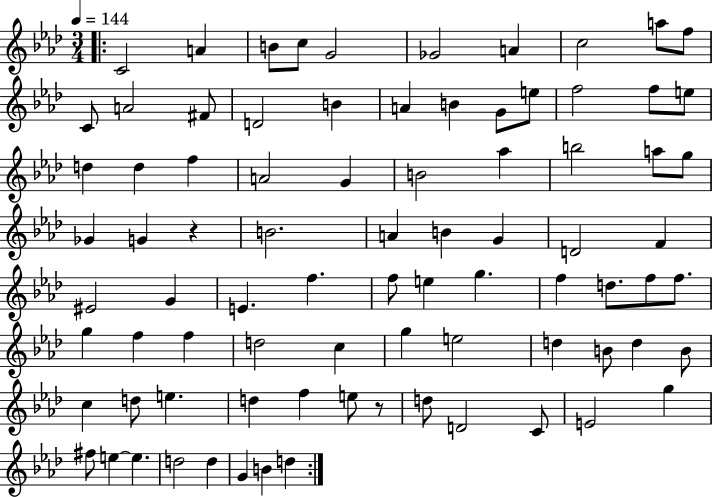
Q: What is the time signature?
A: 3/4